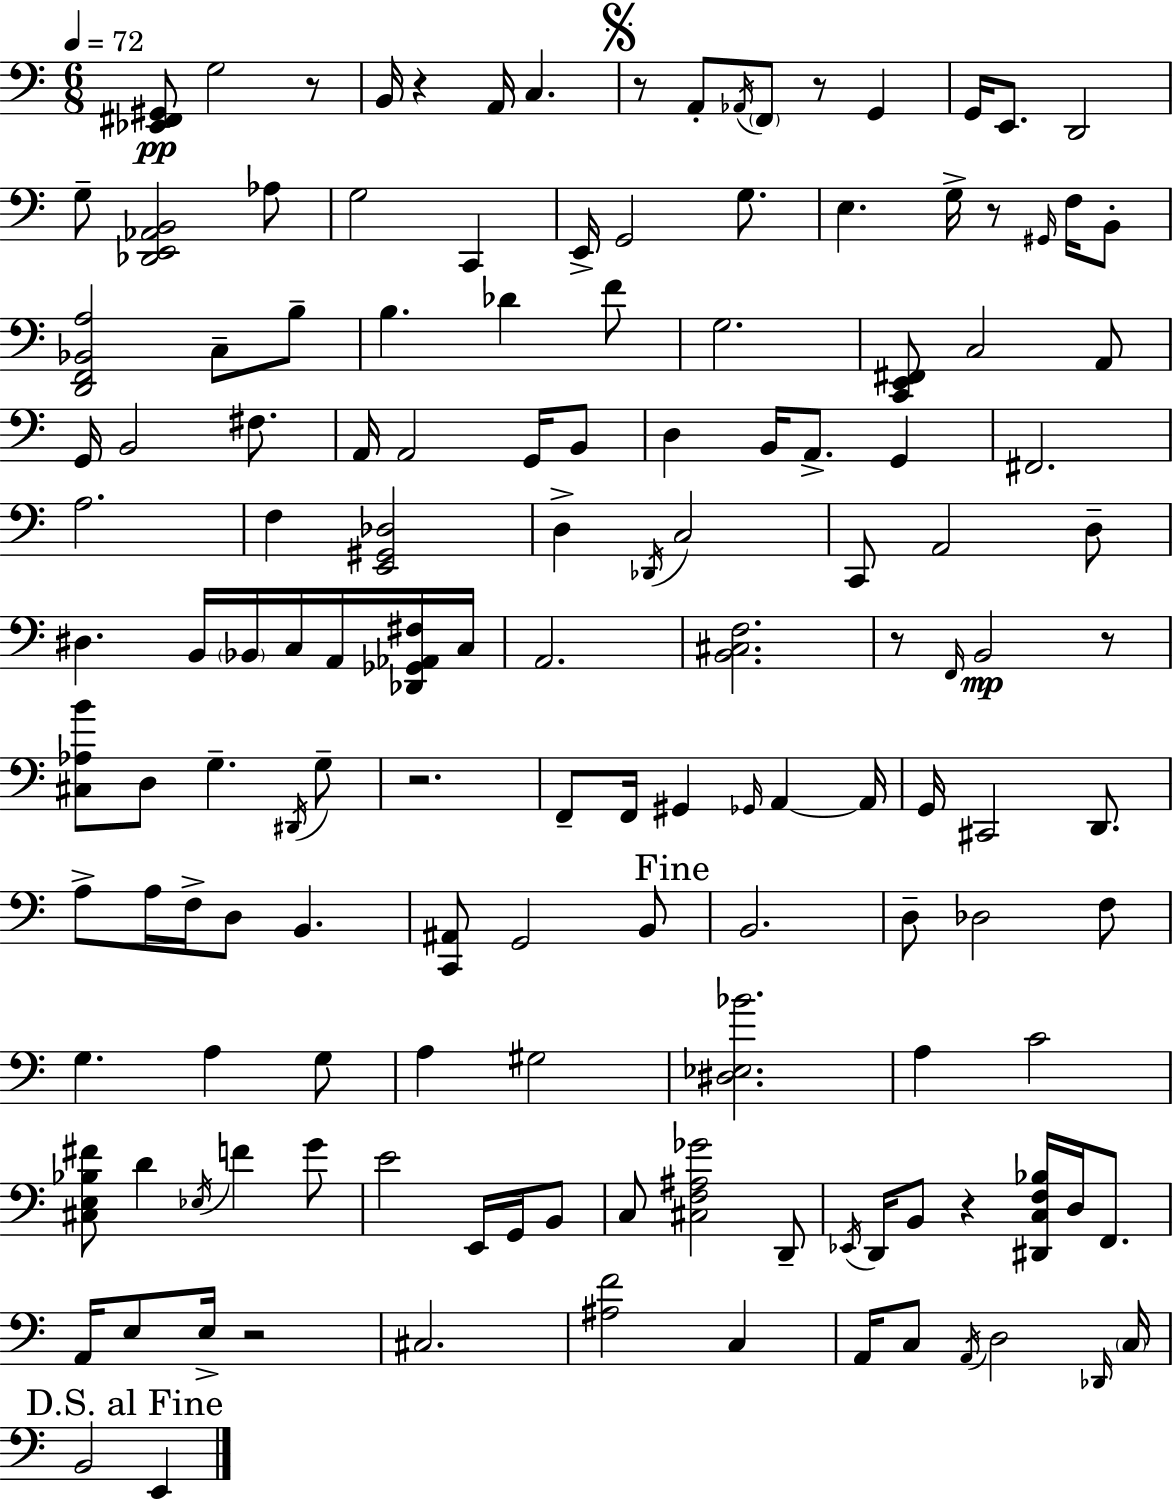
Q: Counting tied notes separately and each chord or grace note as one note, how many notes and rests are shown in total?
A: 143